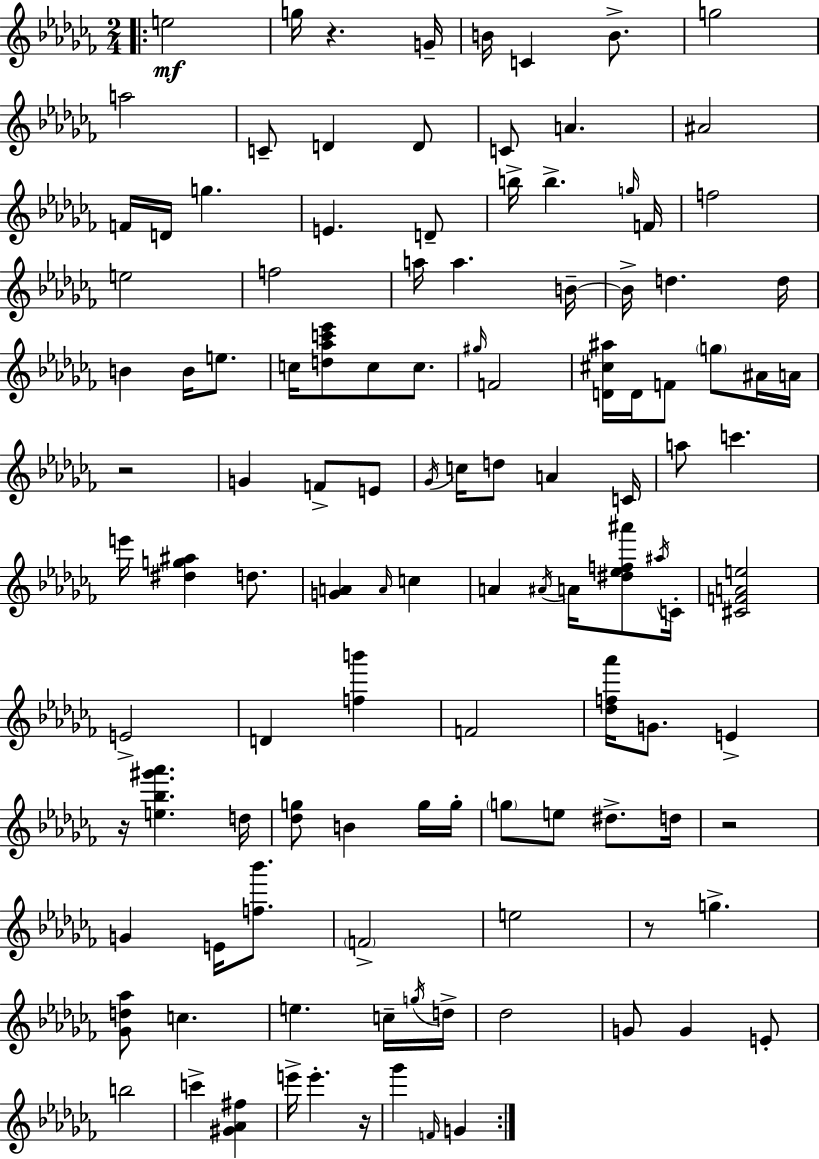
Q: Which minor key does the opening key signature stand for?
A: Ab minor